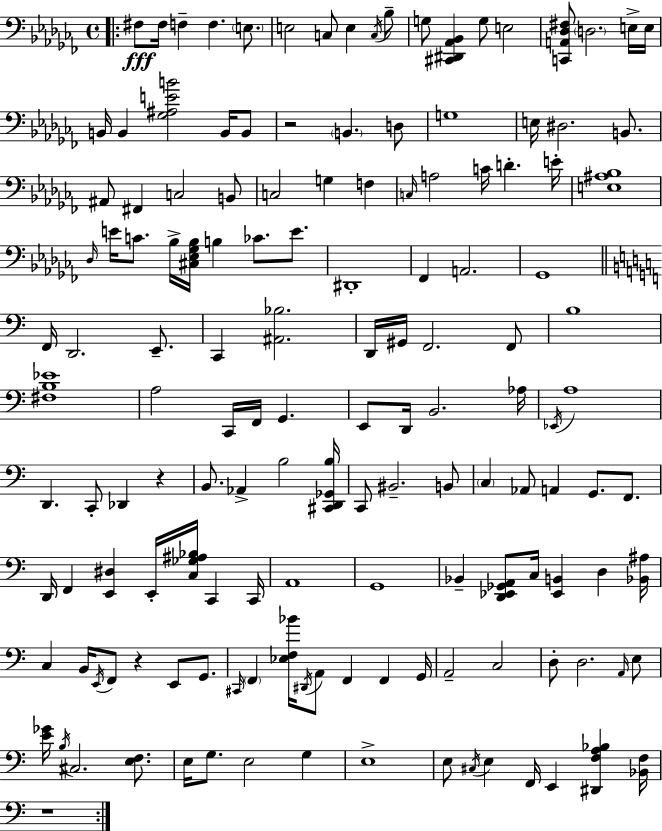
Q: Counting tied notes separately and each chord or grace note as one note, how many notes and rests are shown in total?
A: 145